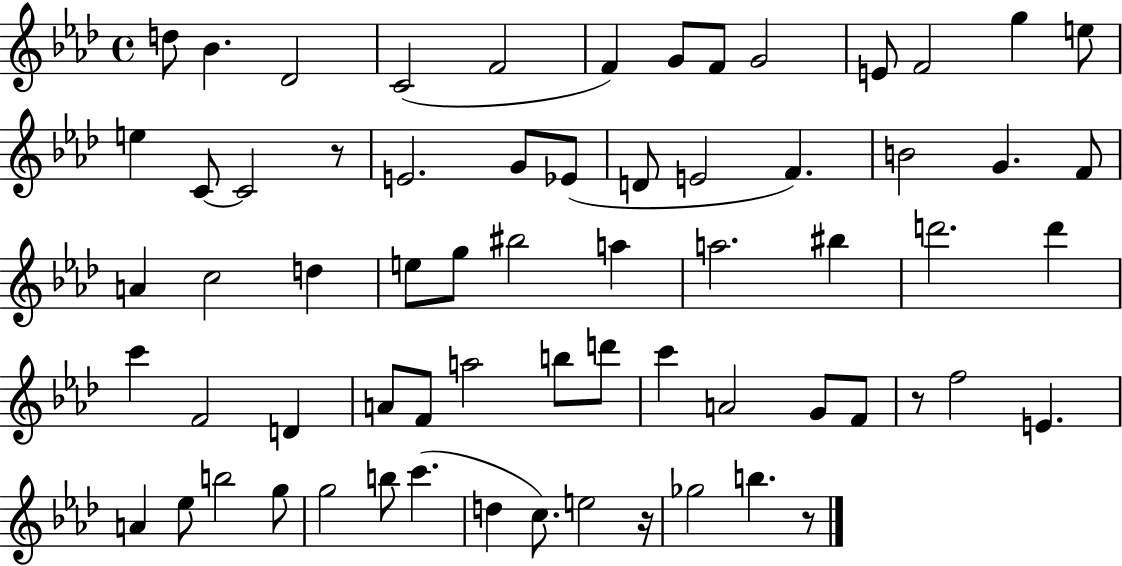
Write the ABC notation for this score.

X:1
T:
M:C
L:1/8
K:Ab
=d B3 _D4 | (C4 F4 | F2) G F G4 | =E F4 g2 =e |
=e2 C- C4 z | =E6 G (_E | =D =E4 F3) | =B4 G3 F |
=A2 c4 =d2 | =e g ^b4 =a2 | =a6 ^b2 | =d'6 =d'2 |
c'2 F4 =D2 | =A F =a4 =b =d' | c'2 =A4 G F | z f4 =E3 |
=A2 e =b4 g | g4 =b (c'3 | =d2 c3/2) =e4 z/2 | _g4 =b3 z |]